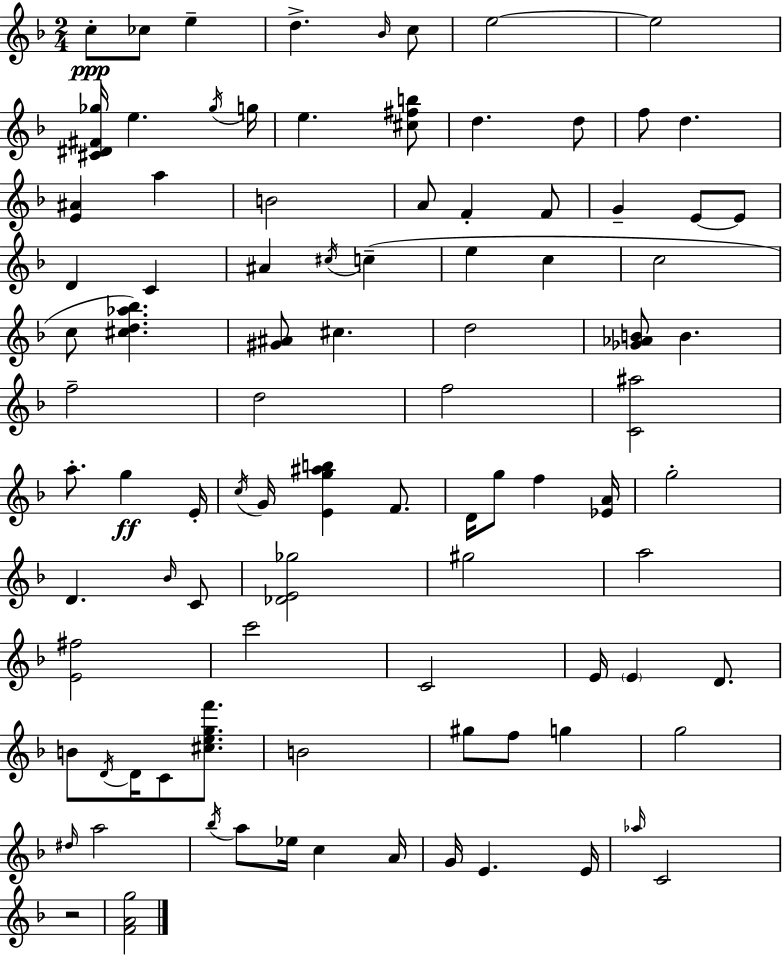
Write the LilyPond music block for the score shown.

{
  \clef treble
  \numericTimeSignature
  \time 2/4
  \key f \major
  c''8-.\ppp ces''8 e''4-- | d''4.-> \grace { bes'16 } c''8 | e''2~ | e''2 | \break <cis' dis' fis' ges''>16 e''4. \acciaccatura { ges''16 } g''16 | e''4. <cis'' fis'' b''>8 | d''4. d''8 | f''8 d''4. | \break <e' ais'>4 a''4 | b'2 | a'8 f'4-. f'8 | g'4-- e'8~ e'8 | \break d'4 c'4 | ais'4 \acciaccatura { cis''16 } c''4--( | e''4 c''4 | c''2 | \break c''8 <cis'' d'' aes'' bes''>4.) | <gis' ais'>8 cis''4. | d''2 | <ges' aes' b'>8 b'4. | \break f''2-- | d''2 | f''2 | <c' ais''>2 | \break a''8.-. g''4\ff e'16-. | \acciaccatura { c''16 } g'16 <e' g'' ais'' b''>4 f'8. | d'16 g''8 f''4 <ees' a'>16 | g''2-. | \break d'4. \grace { bes'16 } c'8 | <des' e' ges''>2 | gis''2 | a''2 | \break <e' fis''>2 | c'''2 | c'2 | e'16 \parenthesize e'4 d'8. | \break b'8 \acciaccatura { d'16 } d'16 c'8 <cis'' e'' g'' f'''>8. | b'2 | gis''8 f''8 g''4 | g''2 | \break \grace { dis''16 } a''2 | \acciaccatura { bes''16 } a''8 ees''16 c''4 a'16 | g'16 e'4. e'16 | \grace { aes''16 } c'2 | \break r2 | <f' a' g''>2 | \bar "|."
}